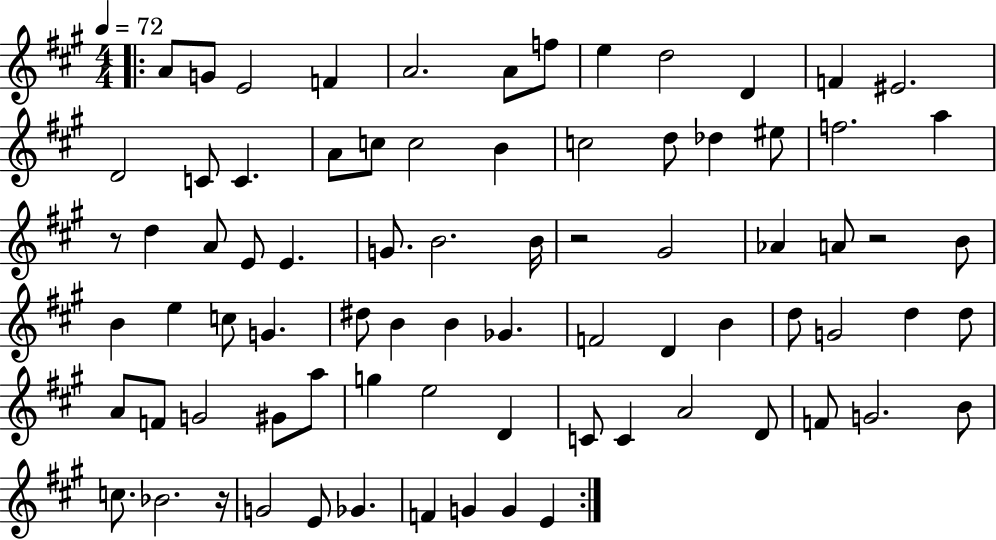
A4/e G4/e E4/h F4/q A4/h. A4/e F5/e E5/q D5/h D4/q F4/q E#4/h. D4/h C4/e C4/q. A4/e C5/e C5/h B4/q C5/h D5/e Db5/q E#5/e F5/h. A5/q R/e D5/q A4/e E4/e E4/q. G4/e. B4/h. B4/s R/h G#4/h Ab4/q A4/e R/h B4/e B4/q E5/q C5/e G4/q. D#5/e B4/q B4/q Gb4/q. F4/h D4/q B4/q D5/e G4/h D5/q D5/e A4/e F4/e G4/h G#4/e A5/e G5/q E5/h D4/q C4/e C4/q A4/h D4/e F4/e G4/h. B4/e C5/e. Bb4/h. R/s G4/h E4/e Gb4/q. F4/q G4/q G4/q E4/q